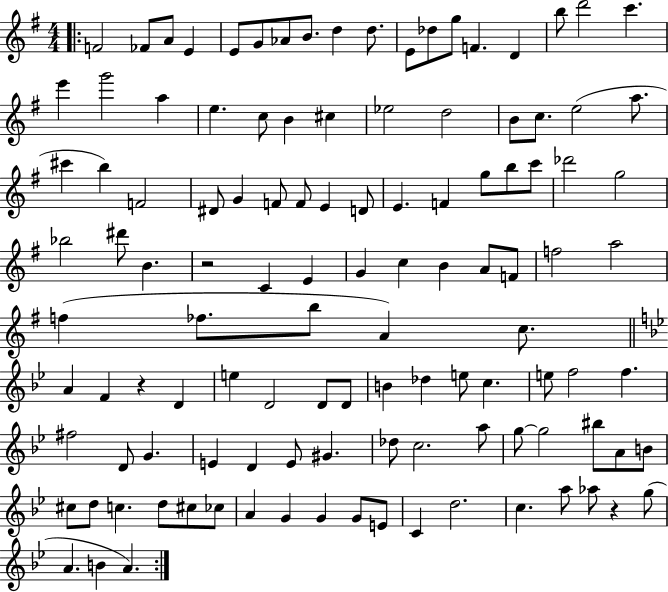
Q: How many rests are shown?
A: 3